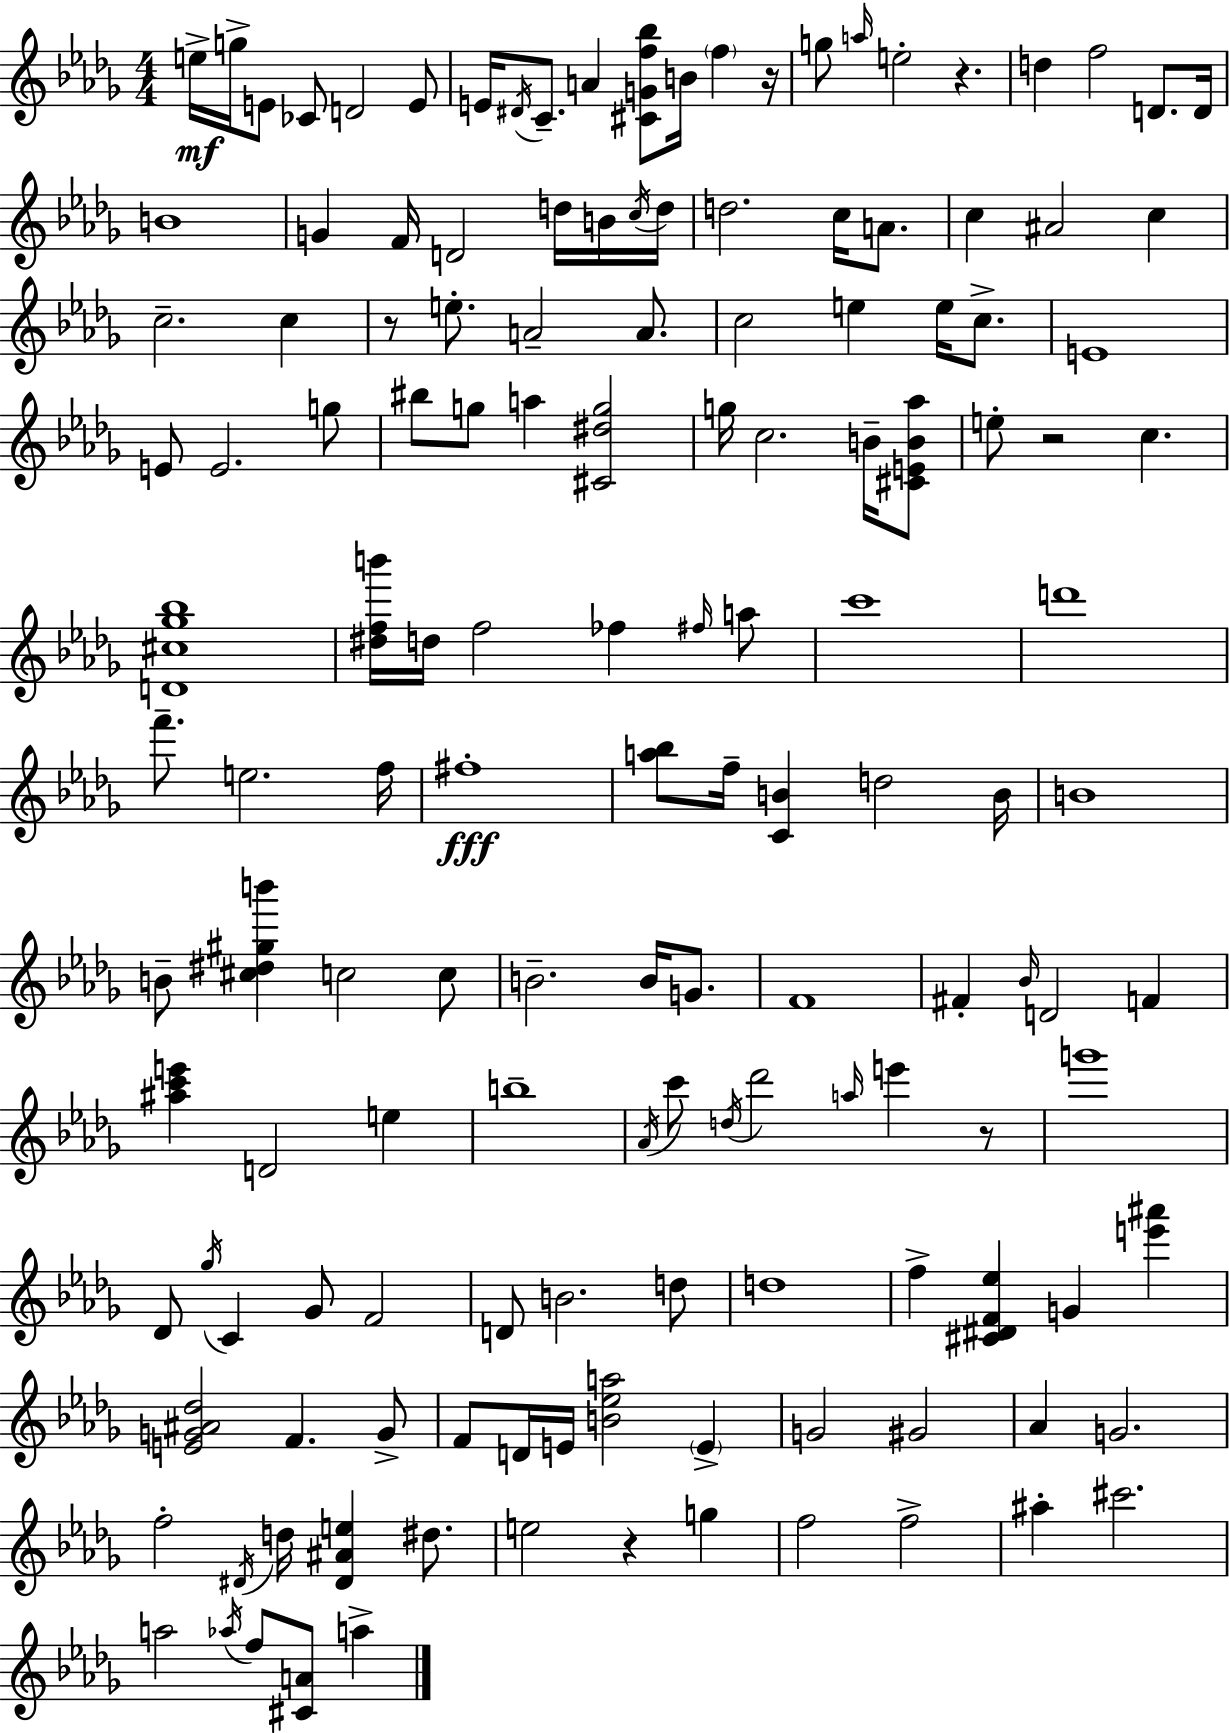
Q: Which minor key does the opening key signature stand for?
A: Bb minor